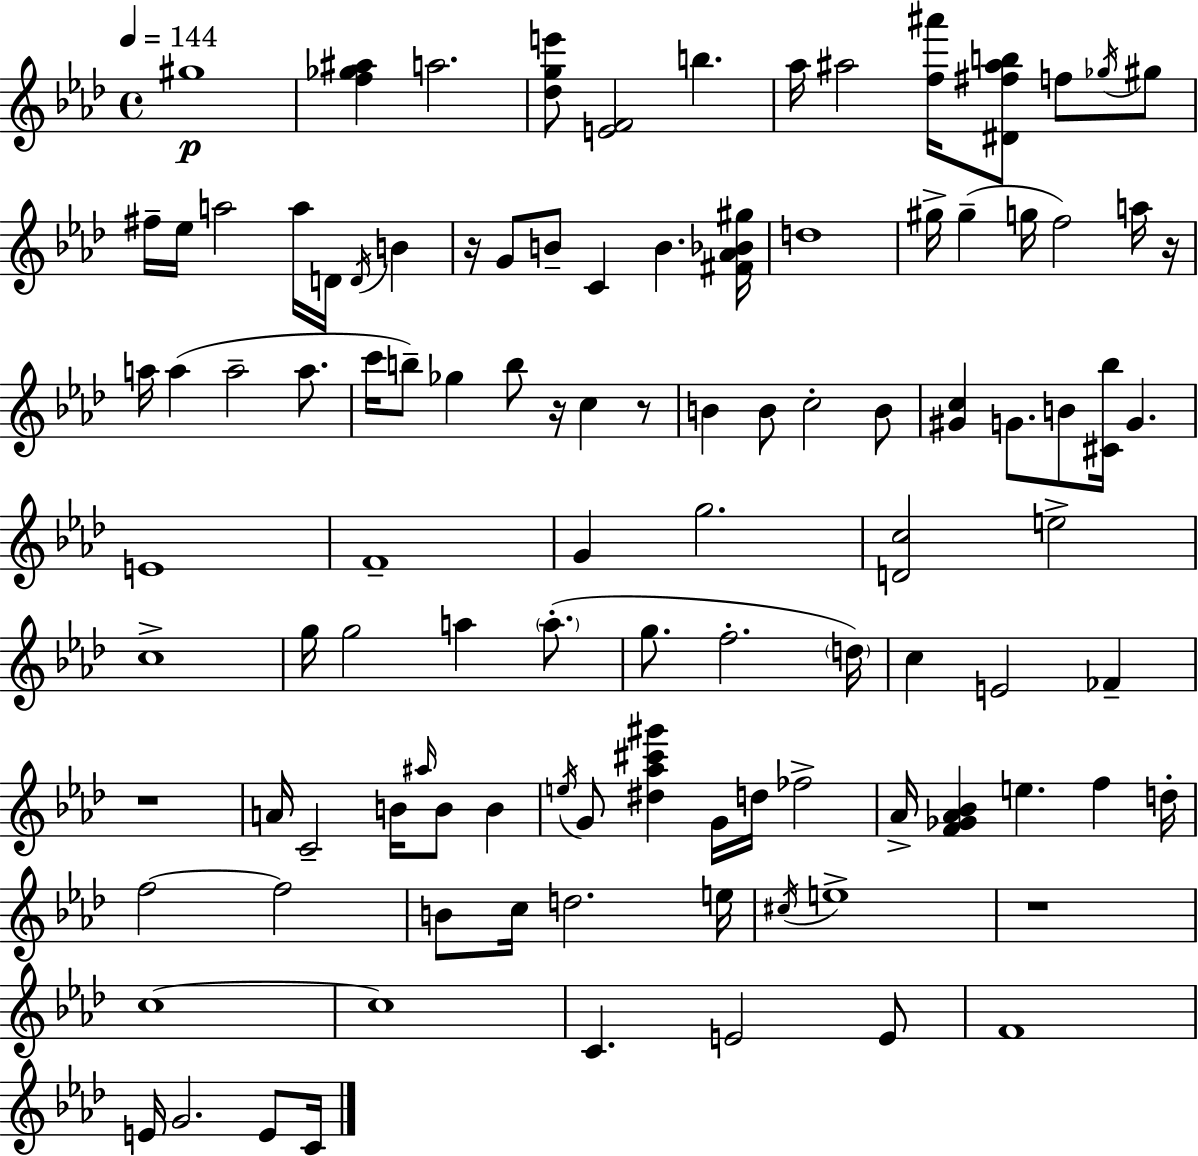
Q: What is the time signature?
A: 4/4